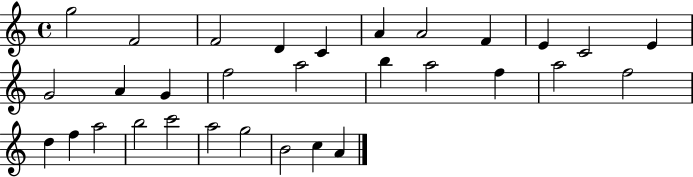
G5/h F4/h F4/h D4/q C4/q A4/q A4/h F4/q E4/q C4/h E4/q G4/h A4/q G4/q F5/h A5/h B5/q A5/h F5/q A5/h F5/h D5/q F5/q A5/h B5/h C6/h A5/h G5/h B4/h C5/q A4/q